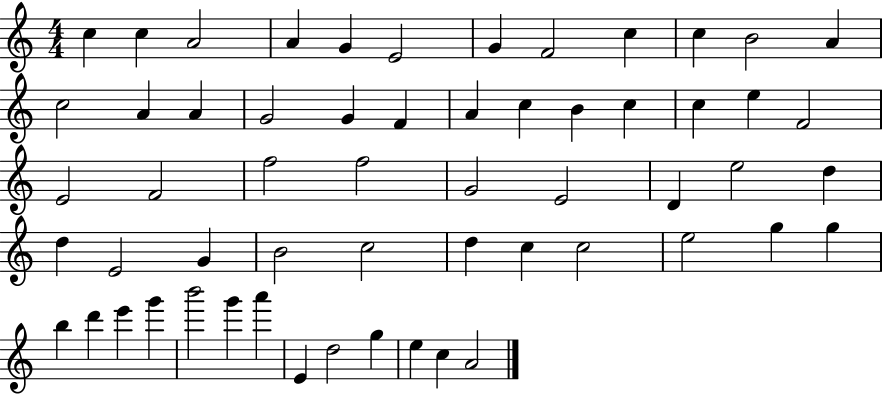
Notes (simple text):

C5/q C5/q A4/h A4/q G4/q E4/h G4/q F4/h C5/q C5/q B4/h A4/q C5/h A4/q A4/q G4/h G4/q F4/q A4/q C5/q B4/q C5/q C5/q E5/q F4/h E4/h F4/h F5/h F5/h G4/h E4/h D4/q E5/h D5/q D5/q E4/h G4/q B4/h C5/h D5/q C5/q C5/h E5/h G5/q G5/q B5/q D6/q E6/q G6/q B6/h G6/q A6/q E4/q D5/h G5/q E5/q C5/q A4/h